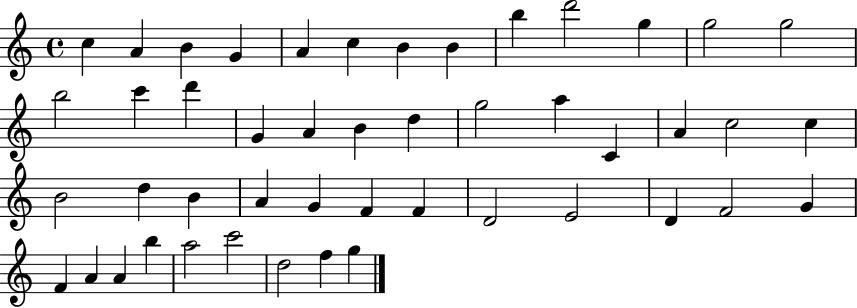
X:1
T:
M:C
L:1/8
K:C
c2 A2 B2 G2 | A2 c2 B2 B2 | b2 d'4 g2 | g4 g4 |
b4 c'2 d'2 | G2 A2 B2 d2 | g4 a2 C2 | A2 c4 c2 |
B4 d2 B2 | A2 G2 F2 F2 | D4 E4 | D2 F4 G2 |
F2 A2 A2 b2 | a4 c'4 | d4 f2 g2 |]